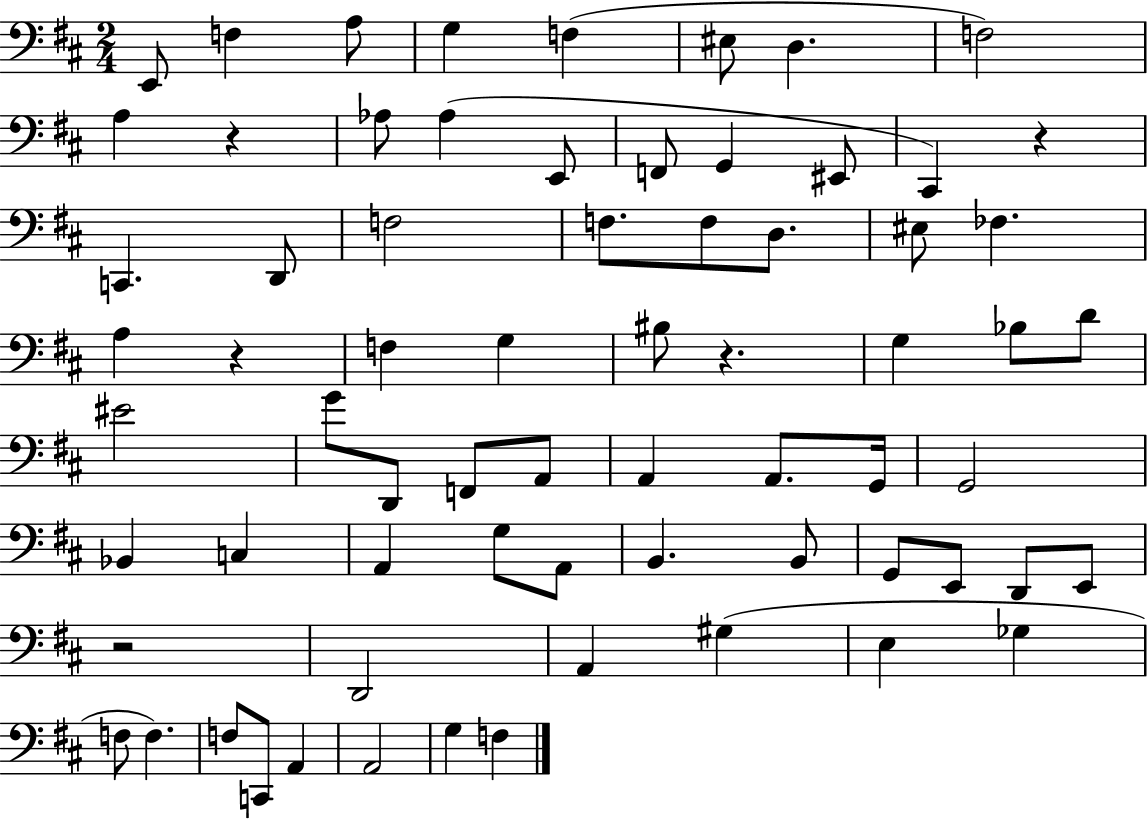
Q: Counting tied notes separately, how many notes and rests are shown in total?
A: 69